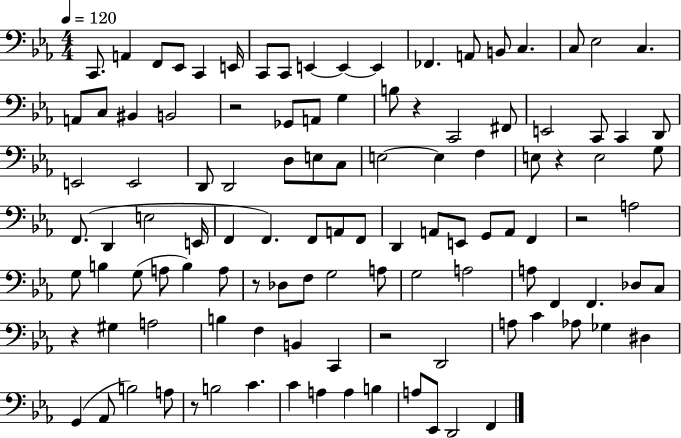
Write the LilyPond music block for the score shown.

{
  \clef bass
  \numericTimeSignature
  \time 4/4
  \key ees \major
  \tempo 4 = 120
  c,8. a,4 f,8 ees,8 c,4 e,16 | c,8 c,8 e,4~ e,4~ e,4 | fes,4. a,8 b,8 c4. | c8 ees2 c4. | \break a,8 c8 bis,4 b,2 | r2 ges,8 a,8 g4 | b8 r4 c,2 fis,8 | e,2 c,8 c,4 d,8 | \break e,2 e,2 | d,8 d,2 d8 e8 c8 | e2~ e4 f4 | e8 r4 e2 g8 | \break f,8.( d,4 e2 e,16 | f,4 f,4.) f,8 a,8 f,8 | d,4 a,8 e,8 g,8 a,8 f,4 | r2 a2 | \break g8 b4 g8( a8 b4) a8 | r8 des8 f8 g2 a8 | g2 a2 | a8 f,4 f,4. des8 c8 | \break r4 gis4 a2 | b4 f4 b,4 c,4 | r2 d,2 | a8 c'4 aes8 ges4 dis4 | \break g,4( aes,8 b2) a8 | r8 b2 c'4. | c'4 a4 a4 b4 | a8 ees,8 d,2 f,4 | \break \bar "|."
}